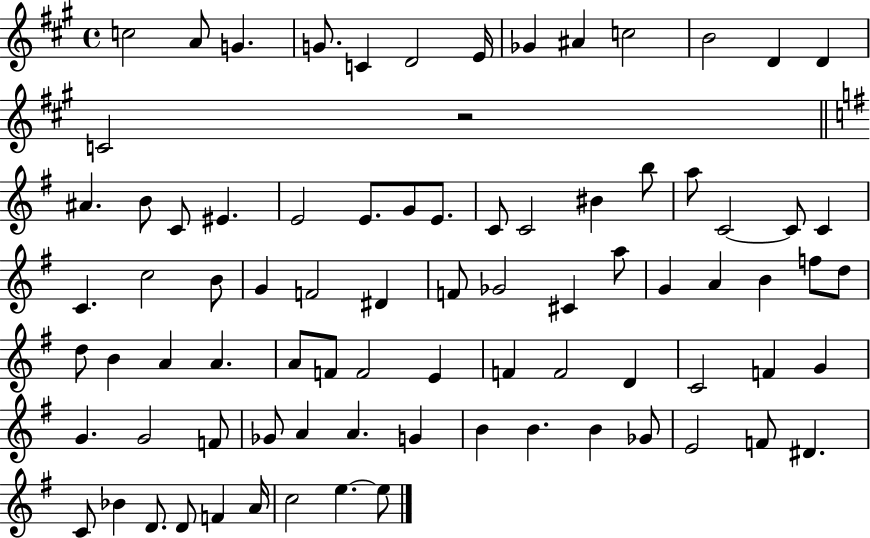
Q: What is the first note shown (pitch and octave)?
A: C5